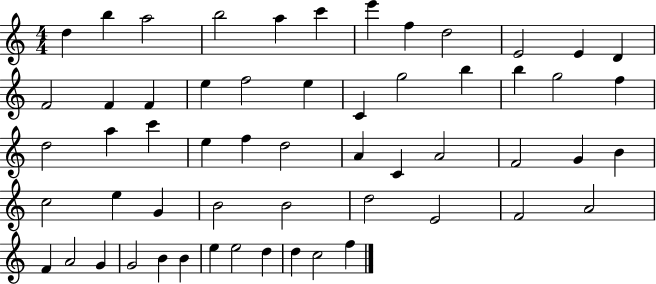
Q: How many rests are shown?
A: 0